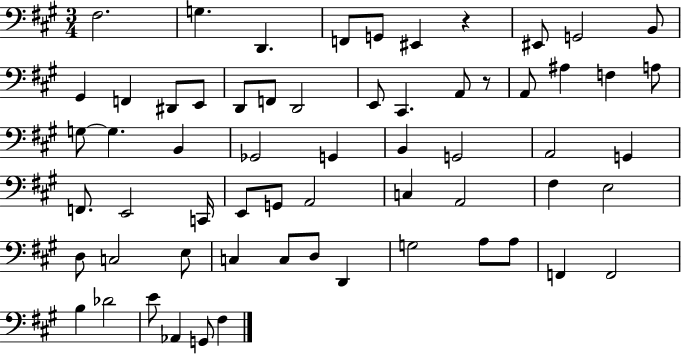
F#3/h. G3/q. D2/q. F2/e G2/e E#2/q R/q E#2/e G2/h B2/e G#2/q F2/q D#2/e E2/e D2/e F2/e D2/h E2/e C#2/q. A2/e R/e A2/e A#3/q F3/q A3/e G3/e G3/q. B2/q Gb2/h G2/q B2/q G2/h A2/h G2/q F2/e. E2/h C2/s E2/e G2/e A2/h C3/q A2/h F#3/q E3/h D3/e C3/h E3/e C3/q C3/e D3/e D2/q G3/h A3/e A3/e F2/q F2/h B3/q Db4/h E4/e Ab2/q G2/e F#3/q